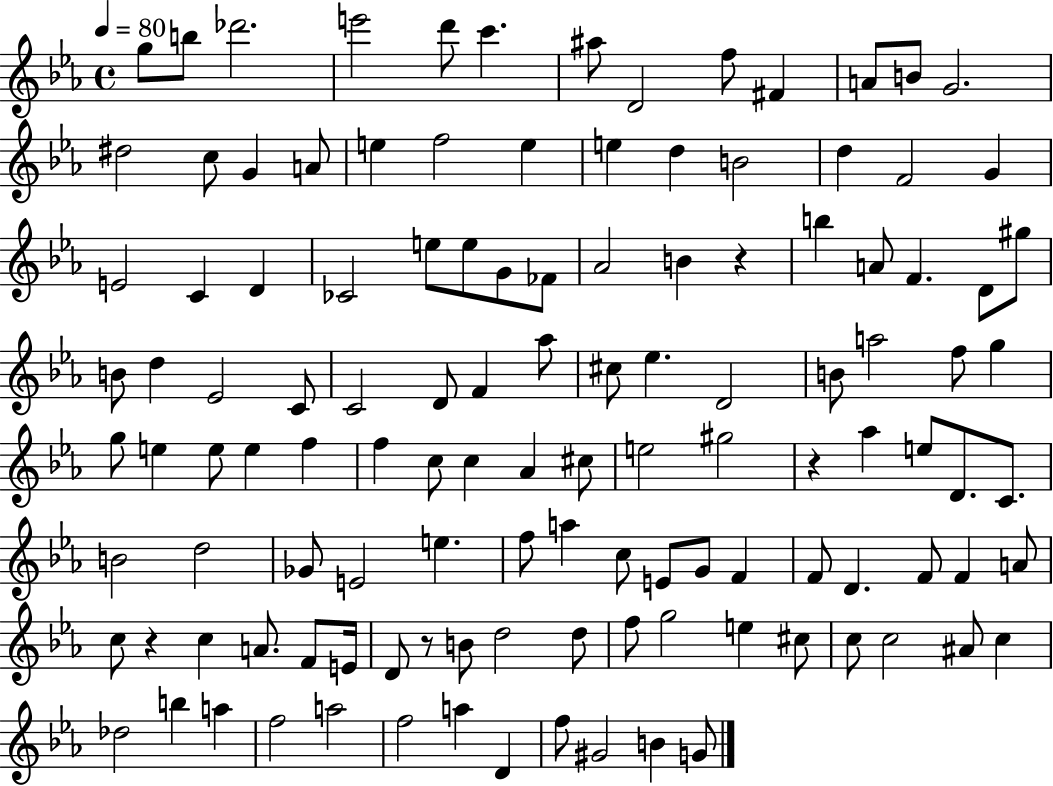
{
  \clef treble
  \time 4/4
  \defaultTimeSignature
  \key ees \major
  \tempo 4 = 80
  g''8 b''8 des'''2. | e'''2 d'''8 c'''4. | ais''8 d'2 f''8 fis'4 | a'8 b'8 g'2. | \break dis''2 c''8 g'4 a'8 | e''4 f''2 e''4 | e''4 d''4 b'2 | d''4 f'2 g'4 | \break e'2 c'4 d'4 | ces'2 e''8 e''8 g'8 fes'8 | aes'2 b'4 r4 | b''4 a'8 f'4. d'8 gis''8 | \break b'8 d''4 ees'2 c'8 | c'2 d'8 f'4 aes''8 | cis''8 ees''4. d'2 | b'8 a''2 f''8 g''4 | \break g''8 e''4 e''8 e''4 f''4 | f''4 c''8 c''4 aes'4 cis''8 | e''2 gis''2 | r4 aes''4 e''8 d'8. c'8. | \break b'2 d''2 | ges'8 e'2 e''4. | f''8 a''4 c''8 e'8 g'8 f'4 | f'8 d'4. f'8 f'4 a'8 | \break c''8 r4 c''4 a'8. f'8 e'16 | d'8 r8 b'8 d''2 d''8 | f''8 g''2 e''4 cis''8 | c''8 c''2 ais'8 c''4 | \break des''2 b''4 a''4 | f''2 a''2 | f''2 a''4 d'4 | f''8 gis'2 b'4 g'8 | \break \bar "|."
}